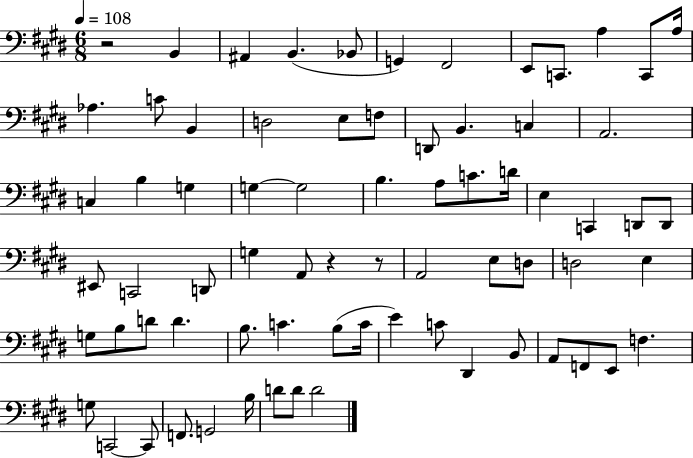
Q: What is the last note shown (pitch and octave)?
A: D4